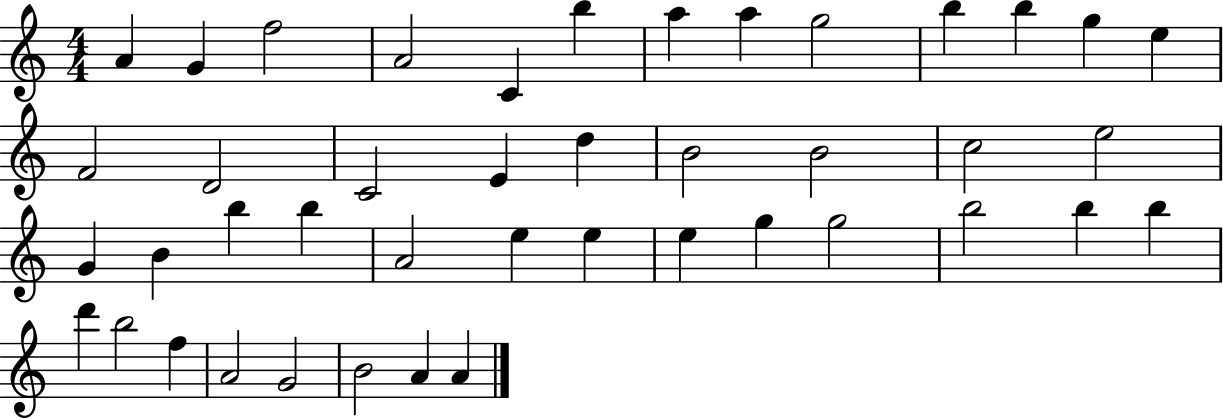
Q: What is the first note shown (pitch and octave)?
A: A4